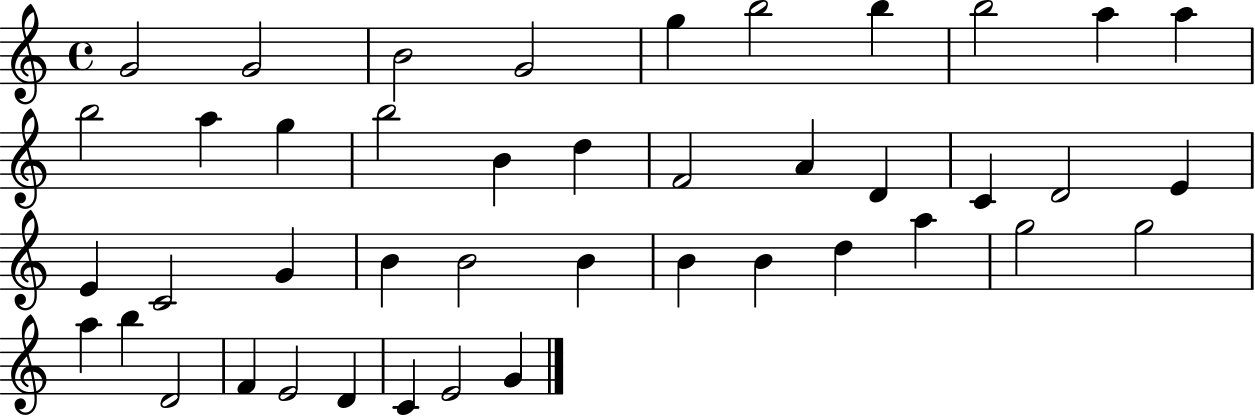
G4/h G4/h B4/h G4/h G5/q B5/h B5/q B5/h A5/q A5/q B5/h A5/q G5/q B5/h B4/q D5/q F4/h A4/q D4/q C4/q D4/h E4/q E4/q C4/h G4/q B4/q B4/h B4/q B4/q B4/q D5/q A5/q G5/h G5/h A5/q B5/q D4/h F4/q E4/h D4/q C4/q E4/h G4/q